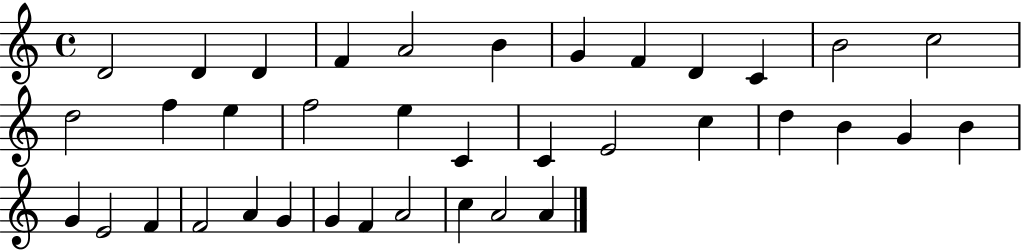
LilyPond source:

{
  \clef treble
  \time 4/4
  \defaultTimeSignature
  \key c \major
  d'2 d'4 d'4 | f'4 a'2 b'4 | g'4 f'4 d'4 c'4 | b'2 c''2 | \break d''2 f''4 e''4 | f''2 e''4 c'4 | c'4 e'2 c''4 | d''4 b'4 g'4 b'4 | \break g'4 e'2 f'4 | f'2 a'4 g'4 | g'4 f'4 a'2 | c''4 a'2 a'4 | \break \bar "|."
}